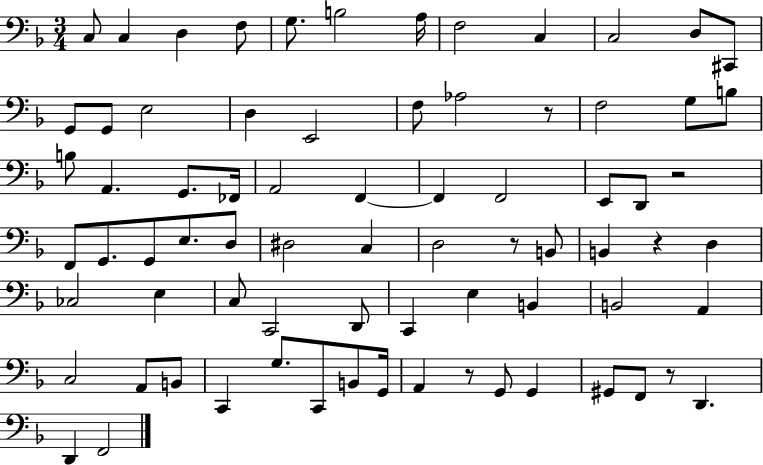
{
  \clef bass
  \numericTimeSignature
  \time 3/4
  \key f \major
  c8 c4 d4 f8 | g8. b2 a16 | f2 c4 | c2 d8 cis,8 | \break g,8 g,8 e2 | d4 e,2 | f8 aes2 r8 | f2 g8 b8 | \break b8 a,4. g,8. fes,16 | a,2 f,4~ | f,4 f,2 | e,8 d,8 r2 | \break f,8 g,8. g,8 e8. d8 | dis2 c4 | d2 r8 b,8 | b,4 r4 d4 | \break ces2 e4 | c8 c,2 d,8 | c,4 e4 b,4 | b,2 a,4 | \break c2 a,8 b,8 | c,4 g8. c,8 b,8 g,16 | a,4 r8 g,8 g,4 | gis,8 f,8 r8 d,4. | \break d,4 f,2 | \bar "|."
}